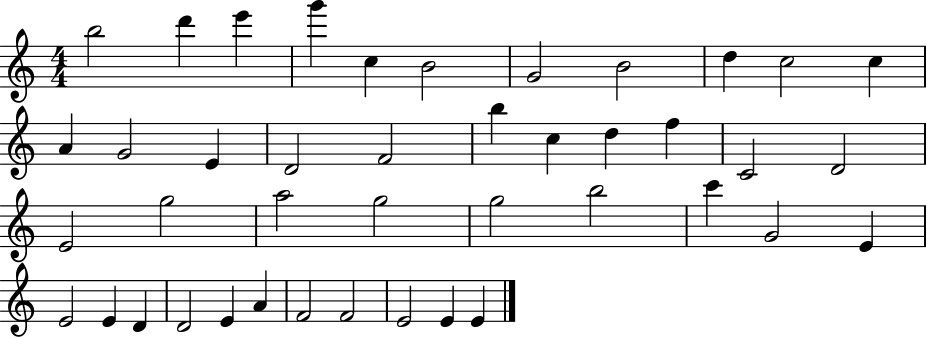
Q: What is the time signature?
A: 4/4